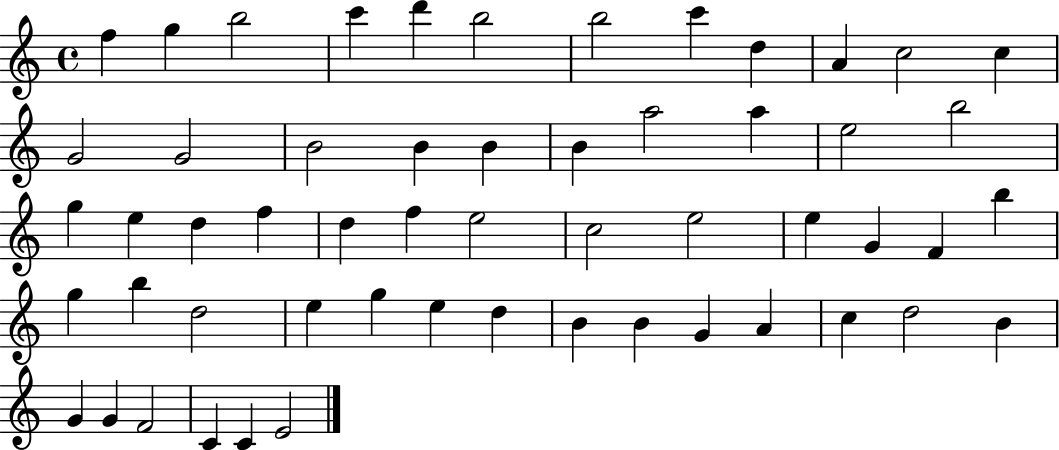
X:1
T:
M:C
L:1/8
K:C
f2 g2 b4 | c'2 d'2 b4 | b4 c'2 d2 | A2 c4 c2 |
G4 G4 | B4 B2 B2 | B2 a4 a2 | e4 b4 |
g2 e2 d2 f2 | d2 f2 e4 | c4 e4 | e2 G2 F2 b2 |
g2 b2 d4 | e2 g2 e2 d2 | B2 B2 G2 A2 | c2 d4 B2 |
G2 G2 F4 | C2 C2 E4 |]